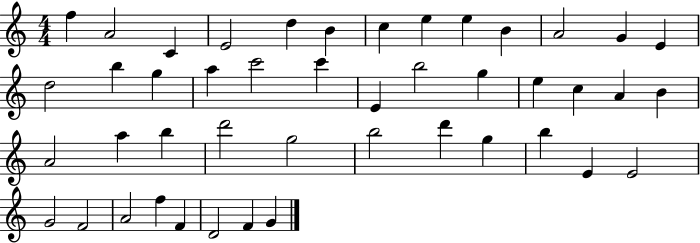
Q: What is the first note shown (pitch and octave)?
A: F5